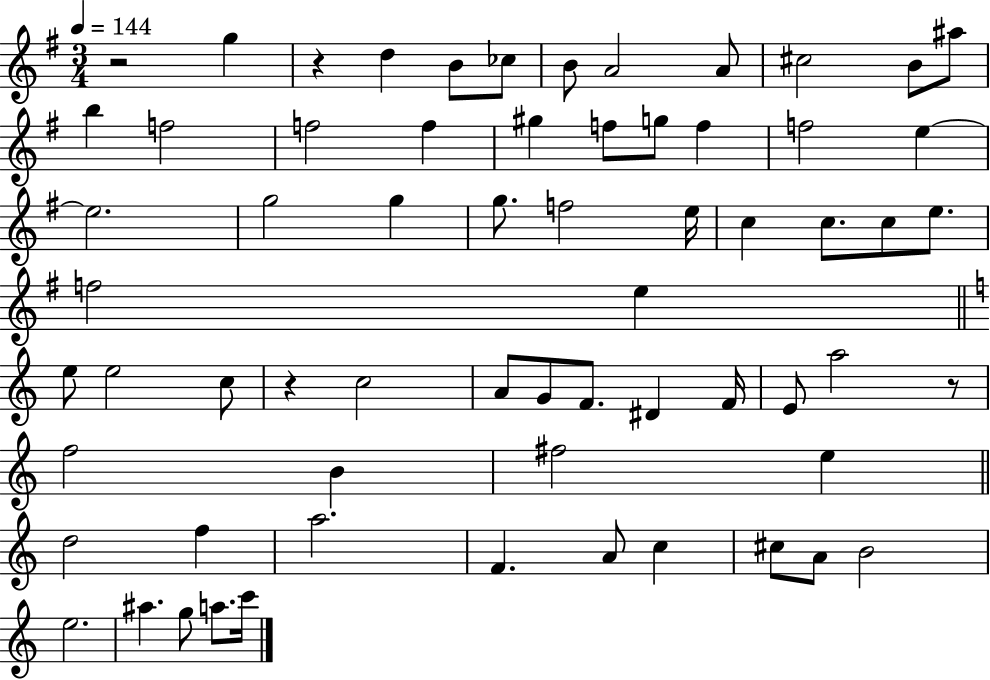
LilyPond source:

{
  \clef treble
  \numericTimeSignature
  \time 3/4
  \key g \major
  \tempo 4 = 144
  r2 g''4 | r4 d''4 b'8 ces''8 | b'8 a'2 a'8 | cis''2 b'8 ais''8 | \break b''4 f''2 | f''2 f''4 | gis''4 f''8 g''8 f''4 | f''2 e''4~ | \break e''2. | g''2 g''4 | g''8. f''2 e''16 | c''4 c''8. c''8 e''8. | \break f''2 e''4 | \bar "||" \break \key c \major e''8 e''2 c''8 | r4 c''2 | a'8 g'8 f'8. dis'4 f'16 | e'8 a''2 r8 | \break f''2 b'4 | fis''2 e''4 | \bar "||" \break \key c \major d''2 f''4 | a''2. | f'4. a'8 c''4 | cis''8 a'8 b'2 | \break e''2. | ais''4. g''8 a''8. c'''16 | \bar "|."
}